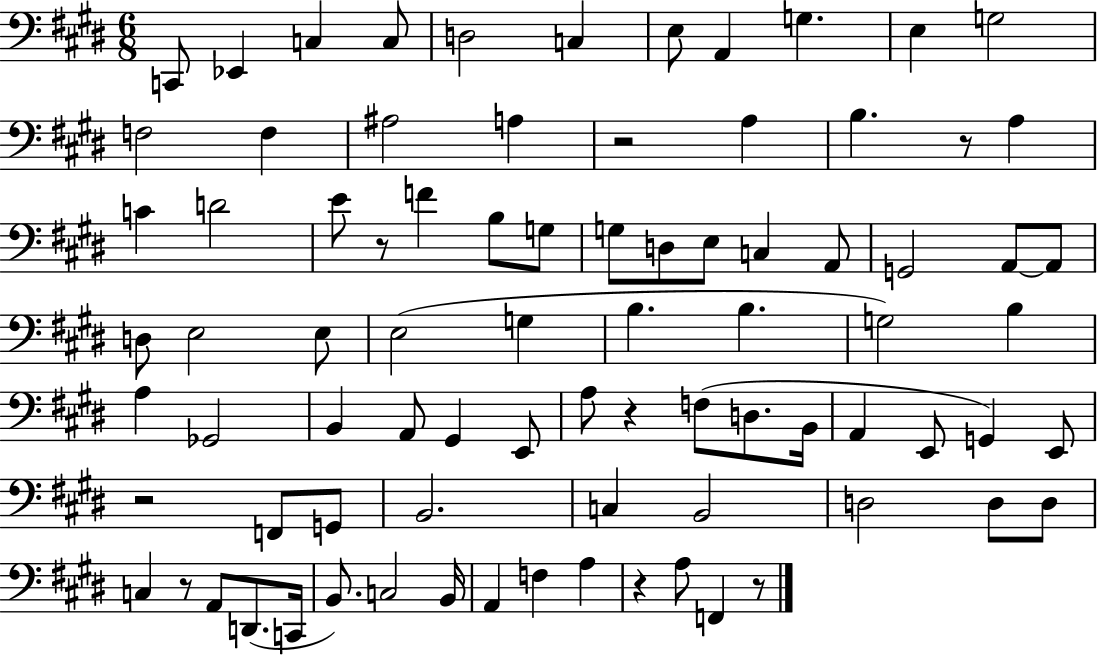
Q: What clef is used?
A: bass